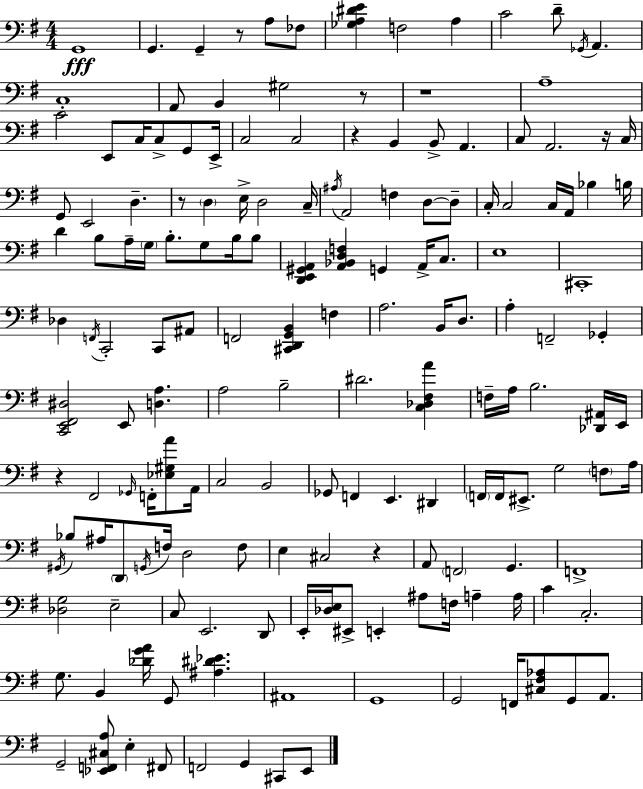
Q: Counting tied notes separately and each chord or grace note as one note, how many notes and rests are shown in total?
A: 164